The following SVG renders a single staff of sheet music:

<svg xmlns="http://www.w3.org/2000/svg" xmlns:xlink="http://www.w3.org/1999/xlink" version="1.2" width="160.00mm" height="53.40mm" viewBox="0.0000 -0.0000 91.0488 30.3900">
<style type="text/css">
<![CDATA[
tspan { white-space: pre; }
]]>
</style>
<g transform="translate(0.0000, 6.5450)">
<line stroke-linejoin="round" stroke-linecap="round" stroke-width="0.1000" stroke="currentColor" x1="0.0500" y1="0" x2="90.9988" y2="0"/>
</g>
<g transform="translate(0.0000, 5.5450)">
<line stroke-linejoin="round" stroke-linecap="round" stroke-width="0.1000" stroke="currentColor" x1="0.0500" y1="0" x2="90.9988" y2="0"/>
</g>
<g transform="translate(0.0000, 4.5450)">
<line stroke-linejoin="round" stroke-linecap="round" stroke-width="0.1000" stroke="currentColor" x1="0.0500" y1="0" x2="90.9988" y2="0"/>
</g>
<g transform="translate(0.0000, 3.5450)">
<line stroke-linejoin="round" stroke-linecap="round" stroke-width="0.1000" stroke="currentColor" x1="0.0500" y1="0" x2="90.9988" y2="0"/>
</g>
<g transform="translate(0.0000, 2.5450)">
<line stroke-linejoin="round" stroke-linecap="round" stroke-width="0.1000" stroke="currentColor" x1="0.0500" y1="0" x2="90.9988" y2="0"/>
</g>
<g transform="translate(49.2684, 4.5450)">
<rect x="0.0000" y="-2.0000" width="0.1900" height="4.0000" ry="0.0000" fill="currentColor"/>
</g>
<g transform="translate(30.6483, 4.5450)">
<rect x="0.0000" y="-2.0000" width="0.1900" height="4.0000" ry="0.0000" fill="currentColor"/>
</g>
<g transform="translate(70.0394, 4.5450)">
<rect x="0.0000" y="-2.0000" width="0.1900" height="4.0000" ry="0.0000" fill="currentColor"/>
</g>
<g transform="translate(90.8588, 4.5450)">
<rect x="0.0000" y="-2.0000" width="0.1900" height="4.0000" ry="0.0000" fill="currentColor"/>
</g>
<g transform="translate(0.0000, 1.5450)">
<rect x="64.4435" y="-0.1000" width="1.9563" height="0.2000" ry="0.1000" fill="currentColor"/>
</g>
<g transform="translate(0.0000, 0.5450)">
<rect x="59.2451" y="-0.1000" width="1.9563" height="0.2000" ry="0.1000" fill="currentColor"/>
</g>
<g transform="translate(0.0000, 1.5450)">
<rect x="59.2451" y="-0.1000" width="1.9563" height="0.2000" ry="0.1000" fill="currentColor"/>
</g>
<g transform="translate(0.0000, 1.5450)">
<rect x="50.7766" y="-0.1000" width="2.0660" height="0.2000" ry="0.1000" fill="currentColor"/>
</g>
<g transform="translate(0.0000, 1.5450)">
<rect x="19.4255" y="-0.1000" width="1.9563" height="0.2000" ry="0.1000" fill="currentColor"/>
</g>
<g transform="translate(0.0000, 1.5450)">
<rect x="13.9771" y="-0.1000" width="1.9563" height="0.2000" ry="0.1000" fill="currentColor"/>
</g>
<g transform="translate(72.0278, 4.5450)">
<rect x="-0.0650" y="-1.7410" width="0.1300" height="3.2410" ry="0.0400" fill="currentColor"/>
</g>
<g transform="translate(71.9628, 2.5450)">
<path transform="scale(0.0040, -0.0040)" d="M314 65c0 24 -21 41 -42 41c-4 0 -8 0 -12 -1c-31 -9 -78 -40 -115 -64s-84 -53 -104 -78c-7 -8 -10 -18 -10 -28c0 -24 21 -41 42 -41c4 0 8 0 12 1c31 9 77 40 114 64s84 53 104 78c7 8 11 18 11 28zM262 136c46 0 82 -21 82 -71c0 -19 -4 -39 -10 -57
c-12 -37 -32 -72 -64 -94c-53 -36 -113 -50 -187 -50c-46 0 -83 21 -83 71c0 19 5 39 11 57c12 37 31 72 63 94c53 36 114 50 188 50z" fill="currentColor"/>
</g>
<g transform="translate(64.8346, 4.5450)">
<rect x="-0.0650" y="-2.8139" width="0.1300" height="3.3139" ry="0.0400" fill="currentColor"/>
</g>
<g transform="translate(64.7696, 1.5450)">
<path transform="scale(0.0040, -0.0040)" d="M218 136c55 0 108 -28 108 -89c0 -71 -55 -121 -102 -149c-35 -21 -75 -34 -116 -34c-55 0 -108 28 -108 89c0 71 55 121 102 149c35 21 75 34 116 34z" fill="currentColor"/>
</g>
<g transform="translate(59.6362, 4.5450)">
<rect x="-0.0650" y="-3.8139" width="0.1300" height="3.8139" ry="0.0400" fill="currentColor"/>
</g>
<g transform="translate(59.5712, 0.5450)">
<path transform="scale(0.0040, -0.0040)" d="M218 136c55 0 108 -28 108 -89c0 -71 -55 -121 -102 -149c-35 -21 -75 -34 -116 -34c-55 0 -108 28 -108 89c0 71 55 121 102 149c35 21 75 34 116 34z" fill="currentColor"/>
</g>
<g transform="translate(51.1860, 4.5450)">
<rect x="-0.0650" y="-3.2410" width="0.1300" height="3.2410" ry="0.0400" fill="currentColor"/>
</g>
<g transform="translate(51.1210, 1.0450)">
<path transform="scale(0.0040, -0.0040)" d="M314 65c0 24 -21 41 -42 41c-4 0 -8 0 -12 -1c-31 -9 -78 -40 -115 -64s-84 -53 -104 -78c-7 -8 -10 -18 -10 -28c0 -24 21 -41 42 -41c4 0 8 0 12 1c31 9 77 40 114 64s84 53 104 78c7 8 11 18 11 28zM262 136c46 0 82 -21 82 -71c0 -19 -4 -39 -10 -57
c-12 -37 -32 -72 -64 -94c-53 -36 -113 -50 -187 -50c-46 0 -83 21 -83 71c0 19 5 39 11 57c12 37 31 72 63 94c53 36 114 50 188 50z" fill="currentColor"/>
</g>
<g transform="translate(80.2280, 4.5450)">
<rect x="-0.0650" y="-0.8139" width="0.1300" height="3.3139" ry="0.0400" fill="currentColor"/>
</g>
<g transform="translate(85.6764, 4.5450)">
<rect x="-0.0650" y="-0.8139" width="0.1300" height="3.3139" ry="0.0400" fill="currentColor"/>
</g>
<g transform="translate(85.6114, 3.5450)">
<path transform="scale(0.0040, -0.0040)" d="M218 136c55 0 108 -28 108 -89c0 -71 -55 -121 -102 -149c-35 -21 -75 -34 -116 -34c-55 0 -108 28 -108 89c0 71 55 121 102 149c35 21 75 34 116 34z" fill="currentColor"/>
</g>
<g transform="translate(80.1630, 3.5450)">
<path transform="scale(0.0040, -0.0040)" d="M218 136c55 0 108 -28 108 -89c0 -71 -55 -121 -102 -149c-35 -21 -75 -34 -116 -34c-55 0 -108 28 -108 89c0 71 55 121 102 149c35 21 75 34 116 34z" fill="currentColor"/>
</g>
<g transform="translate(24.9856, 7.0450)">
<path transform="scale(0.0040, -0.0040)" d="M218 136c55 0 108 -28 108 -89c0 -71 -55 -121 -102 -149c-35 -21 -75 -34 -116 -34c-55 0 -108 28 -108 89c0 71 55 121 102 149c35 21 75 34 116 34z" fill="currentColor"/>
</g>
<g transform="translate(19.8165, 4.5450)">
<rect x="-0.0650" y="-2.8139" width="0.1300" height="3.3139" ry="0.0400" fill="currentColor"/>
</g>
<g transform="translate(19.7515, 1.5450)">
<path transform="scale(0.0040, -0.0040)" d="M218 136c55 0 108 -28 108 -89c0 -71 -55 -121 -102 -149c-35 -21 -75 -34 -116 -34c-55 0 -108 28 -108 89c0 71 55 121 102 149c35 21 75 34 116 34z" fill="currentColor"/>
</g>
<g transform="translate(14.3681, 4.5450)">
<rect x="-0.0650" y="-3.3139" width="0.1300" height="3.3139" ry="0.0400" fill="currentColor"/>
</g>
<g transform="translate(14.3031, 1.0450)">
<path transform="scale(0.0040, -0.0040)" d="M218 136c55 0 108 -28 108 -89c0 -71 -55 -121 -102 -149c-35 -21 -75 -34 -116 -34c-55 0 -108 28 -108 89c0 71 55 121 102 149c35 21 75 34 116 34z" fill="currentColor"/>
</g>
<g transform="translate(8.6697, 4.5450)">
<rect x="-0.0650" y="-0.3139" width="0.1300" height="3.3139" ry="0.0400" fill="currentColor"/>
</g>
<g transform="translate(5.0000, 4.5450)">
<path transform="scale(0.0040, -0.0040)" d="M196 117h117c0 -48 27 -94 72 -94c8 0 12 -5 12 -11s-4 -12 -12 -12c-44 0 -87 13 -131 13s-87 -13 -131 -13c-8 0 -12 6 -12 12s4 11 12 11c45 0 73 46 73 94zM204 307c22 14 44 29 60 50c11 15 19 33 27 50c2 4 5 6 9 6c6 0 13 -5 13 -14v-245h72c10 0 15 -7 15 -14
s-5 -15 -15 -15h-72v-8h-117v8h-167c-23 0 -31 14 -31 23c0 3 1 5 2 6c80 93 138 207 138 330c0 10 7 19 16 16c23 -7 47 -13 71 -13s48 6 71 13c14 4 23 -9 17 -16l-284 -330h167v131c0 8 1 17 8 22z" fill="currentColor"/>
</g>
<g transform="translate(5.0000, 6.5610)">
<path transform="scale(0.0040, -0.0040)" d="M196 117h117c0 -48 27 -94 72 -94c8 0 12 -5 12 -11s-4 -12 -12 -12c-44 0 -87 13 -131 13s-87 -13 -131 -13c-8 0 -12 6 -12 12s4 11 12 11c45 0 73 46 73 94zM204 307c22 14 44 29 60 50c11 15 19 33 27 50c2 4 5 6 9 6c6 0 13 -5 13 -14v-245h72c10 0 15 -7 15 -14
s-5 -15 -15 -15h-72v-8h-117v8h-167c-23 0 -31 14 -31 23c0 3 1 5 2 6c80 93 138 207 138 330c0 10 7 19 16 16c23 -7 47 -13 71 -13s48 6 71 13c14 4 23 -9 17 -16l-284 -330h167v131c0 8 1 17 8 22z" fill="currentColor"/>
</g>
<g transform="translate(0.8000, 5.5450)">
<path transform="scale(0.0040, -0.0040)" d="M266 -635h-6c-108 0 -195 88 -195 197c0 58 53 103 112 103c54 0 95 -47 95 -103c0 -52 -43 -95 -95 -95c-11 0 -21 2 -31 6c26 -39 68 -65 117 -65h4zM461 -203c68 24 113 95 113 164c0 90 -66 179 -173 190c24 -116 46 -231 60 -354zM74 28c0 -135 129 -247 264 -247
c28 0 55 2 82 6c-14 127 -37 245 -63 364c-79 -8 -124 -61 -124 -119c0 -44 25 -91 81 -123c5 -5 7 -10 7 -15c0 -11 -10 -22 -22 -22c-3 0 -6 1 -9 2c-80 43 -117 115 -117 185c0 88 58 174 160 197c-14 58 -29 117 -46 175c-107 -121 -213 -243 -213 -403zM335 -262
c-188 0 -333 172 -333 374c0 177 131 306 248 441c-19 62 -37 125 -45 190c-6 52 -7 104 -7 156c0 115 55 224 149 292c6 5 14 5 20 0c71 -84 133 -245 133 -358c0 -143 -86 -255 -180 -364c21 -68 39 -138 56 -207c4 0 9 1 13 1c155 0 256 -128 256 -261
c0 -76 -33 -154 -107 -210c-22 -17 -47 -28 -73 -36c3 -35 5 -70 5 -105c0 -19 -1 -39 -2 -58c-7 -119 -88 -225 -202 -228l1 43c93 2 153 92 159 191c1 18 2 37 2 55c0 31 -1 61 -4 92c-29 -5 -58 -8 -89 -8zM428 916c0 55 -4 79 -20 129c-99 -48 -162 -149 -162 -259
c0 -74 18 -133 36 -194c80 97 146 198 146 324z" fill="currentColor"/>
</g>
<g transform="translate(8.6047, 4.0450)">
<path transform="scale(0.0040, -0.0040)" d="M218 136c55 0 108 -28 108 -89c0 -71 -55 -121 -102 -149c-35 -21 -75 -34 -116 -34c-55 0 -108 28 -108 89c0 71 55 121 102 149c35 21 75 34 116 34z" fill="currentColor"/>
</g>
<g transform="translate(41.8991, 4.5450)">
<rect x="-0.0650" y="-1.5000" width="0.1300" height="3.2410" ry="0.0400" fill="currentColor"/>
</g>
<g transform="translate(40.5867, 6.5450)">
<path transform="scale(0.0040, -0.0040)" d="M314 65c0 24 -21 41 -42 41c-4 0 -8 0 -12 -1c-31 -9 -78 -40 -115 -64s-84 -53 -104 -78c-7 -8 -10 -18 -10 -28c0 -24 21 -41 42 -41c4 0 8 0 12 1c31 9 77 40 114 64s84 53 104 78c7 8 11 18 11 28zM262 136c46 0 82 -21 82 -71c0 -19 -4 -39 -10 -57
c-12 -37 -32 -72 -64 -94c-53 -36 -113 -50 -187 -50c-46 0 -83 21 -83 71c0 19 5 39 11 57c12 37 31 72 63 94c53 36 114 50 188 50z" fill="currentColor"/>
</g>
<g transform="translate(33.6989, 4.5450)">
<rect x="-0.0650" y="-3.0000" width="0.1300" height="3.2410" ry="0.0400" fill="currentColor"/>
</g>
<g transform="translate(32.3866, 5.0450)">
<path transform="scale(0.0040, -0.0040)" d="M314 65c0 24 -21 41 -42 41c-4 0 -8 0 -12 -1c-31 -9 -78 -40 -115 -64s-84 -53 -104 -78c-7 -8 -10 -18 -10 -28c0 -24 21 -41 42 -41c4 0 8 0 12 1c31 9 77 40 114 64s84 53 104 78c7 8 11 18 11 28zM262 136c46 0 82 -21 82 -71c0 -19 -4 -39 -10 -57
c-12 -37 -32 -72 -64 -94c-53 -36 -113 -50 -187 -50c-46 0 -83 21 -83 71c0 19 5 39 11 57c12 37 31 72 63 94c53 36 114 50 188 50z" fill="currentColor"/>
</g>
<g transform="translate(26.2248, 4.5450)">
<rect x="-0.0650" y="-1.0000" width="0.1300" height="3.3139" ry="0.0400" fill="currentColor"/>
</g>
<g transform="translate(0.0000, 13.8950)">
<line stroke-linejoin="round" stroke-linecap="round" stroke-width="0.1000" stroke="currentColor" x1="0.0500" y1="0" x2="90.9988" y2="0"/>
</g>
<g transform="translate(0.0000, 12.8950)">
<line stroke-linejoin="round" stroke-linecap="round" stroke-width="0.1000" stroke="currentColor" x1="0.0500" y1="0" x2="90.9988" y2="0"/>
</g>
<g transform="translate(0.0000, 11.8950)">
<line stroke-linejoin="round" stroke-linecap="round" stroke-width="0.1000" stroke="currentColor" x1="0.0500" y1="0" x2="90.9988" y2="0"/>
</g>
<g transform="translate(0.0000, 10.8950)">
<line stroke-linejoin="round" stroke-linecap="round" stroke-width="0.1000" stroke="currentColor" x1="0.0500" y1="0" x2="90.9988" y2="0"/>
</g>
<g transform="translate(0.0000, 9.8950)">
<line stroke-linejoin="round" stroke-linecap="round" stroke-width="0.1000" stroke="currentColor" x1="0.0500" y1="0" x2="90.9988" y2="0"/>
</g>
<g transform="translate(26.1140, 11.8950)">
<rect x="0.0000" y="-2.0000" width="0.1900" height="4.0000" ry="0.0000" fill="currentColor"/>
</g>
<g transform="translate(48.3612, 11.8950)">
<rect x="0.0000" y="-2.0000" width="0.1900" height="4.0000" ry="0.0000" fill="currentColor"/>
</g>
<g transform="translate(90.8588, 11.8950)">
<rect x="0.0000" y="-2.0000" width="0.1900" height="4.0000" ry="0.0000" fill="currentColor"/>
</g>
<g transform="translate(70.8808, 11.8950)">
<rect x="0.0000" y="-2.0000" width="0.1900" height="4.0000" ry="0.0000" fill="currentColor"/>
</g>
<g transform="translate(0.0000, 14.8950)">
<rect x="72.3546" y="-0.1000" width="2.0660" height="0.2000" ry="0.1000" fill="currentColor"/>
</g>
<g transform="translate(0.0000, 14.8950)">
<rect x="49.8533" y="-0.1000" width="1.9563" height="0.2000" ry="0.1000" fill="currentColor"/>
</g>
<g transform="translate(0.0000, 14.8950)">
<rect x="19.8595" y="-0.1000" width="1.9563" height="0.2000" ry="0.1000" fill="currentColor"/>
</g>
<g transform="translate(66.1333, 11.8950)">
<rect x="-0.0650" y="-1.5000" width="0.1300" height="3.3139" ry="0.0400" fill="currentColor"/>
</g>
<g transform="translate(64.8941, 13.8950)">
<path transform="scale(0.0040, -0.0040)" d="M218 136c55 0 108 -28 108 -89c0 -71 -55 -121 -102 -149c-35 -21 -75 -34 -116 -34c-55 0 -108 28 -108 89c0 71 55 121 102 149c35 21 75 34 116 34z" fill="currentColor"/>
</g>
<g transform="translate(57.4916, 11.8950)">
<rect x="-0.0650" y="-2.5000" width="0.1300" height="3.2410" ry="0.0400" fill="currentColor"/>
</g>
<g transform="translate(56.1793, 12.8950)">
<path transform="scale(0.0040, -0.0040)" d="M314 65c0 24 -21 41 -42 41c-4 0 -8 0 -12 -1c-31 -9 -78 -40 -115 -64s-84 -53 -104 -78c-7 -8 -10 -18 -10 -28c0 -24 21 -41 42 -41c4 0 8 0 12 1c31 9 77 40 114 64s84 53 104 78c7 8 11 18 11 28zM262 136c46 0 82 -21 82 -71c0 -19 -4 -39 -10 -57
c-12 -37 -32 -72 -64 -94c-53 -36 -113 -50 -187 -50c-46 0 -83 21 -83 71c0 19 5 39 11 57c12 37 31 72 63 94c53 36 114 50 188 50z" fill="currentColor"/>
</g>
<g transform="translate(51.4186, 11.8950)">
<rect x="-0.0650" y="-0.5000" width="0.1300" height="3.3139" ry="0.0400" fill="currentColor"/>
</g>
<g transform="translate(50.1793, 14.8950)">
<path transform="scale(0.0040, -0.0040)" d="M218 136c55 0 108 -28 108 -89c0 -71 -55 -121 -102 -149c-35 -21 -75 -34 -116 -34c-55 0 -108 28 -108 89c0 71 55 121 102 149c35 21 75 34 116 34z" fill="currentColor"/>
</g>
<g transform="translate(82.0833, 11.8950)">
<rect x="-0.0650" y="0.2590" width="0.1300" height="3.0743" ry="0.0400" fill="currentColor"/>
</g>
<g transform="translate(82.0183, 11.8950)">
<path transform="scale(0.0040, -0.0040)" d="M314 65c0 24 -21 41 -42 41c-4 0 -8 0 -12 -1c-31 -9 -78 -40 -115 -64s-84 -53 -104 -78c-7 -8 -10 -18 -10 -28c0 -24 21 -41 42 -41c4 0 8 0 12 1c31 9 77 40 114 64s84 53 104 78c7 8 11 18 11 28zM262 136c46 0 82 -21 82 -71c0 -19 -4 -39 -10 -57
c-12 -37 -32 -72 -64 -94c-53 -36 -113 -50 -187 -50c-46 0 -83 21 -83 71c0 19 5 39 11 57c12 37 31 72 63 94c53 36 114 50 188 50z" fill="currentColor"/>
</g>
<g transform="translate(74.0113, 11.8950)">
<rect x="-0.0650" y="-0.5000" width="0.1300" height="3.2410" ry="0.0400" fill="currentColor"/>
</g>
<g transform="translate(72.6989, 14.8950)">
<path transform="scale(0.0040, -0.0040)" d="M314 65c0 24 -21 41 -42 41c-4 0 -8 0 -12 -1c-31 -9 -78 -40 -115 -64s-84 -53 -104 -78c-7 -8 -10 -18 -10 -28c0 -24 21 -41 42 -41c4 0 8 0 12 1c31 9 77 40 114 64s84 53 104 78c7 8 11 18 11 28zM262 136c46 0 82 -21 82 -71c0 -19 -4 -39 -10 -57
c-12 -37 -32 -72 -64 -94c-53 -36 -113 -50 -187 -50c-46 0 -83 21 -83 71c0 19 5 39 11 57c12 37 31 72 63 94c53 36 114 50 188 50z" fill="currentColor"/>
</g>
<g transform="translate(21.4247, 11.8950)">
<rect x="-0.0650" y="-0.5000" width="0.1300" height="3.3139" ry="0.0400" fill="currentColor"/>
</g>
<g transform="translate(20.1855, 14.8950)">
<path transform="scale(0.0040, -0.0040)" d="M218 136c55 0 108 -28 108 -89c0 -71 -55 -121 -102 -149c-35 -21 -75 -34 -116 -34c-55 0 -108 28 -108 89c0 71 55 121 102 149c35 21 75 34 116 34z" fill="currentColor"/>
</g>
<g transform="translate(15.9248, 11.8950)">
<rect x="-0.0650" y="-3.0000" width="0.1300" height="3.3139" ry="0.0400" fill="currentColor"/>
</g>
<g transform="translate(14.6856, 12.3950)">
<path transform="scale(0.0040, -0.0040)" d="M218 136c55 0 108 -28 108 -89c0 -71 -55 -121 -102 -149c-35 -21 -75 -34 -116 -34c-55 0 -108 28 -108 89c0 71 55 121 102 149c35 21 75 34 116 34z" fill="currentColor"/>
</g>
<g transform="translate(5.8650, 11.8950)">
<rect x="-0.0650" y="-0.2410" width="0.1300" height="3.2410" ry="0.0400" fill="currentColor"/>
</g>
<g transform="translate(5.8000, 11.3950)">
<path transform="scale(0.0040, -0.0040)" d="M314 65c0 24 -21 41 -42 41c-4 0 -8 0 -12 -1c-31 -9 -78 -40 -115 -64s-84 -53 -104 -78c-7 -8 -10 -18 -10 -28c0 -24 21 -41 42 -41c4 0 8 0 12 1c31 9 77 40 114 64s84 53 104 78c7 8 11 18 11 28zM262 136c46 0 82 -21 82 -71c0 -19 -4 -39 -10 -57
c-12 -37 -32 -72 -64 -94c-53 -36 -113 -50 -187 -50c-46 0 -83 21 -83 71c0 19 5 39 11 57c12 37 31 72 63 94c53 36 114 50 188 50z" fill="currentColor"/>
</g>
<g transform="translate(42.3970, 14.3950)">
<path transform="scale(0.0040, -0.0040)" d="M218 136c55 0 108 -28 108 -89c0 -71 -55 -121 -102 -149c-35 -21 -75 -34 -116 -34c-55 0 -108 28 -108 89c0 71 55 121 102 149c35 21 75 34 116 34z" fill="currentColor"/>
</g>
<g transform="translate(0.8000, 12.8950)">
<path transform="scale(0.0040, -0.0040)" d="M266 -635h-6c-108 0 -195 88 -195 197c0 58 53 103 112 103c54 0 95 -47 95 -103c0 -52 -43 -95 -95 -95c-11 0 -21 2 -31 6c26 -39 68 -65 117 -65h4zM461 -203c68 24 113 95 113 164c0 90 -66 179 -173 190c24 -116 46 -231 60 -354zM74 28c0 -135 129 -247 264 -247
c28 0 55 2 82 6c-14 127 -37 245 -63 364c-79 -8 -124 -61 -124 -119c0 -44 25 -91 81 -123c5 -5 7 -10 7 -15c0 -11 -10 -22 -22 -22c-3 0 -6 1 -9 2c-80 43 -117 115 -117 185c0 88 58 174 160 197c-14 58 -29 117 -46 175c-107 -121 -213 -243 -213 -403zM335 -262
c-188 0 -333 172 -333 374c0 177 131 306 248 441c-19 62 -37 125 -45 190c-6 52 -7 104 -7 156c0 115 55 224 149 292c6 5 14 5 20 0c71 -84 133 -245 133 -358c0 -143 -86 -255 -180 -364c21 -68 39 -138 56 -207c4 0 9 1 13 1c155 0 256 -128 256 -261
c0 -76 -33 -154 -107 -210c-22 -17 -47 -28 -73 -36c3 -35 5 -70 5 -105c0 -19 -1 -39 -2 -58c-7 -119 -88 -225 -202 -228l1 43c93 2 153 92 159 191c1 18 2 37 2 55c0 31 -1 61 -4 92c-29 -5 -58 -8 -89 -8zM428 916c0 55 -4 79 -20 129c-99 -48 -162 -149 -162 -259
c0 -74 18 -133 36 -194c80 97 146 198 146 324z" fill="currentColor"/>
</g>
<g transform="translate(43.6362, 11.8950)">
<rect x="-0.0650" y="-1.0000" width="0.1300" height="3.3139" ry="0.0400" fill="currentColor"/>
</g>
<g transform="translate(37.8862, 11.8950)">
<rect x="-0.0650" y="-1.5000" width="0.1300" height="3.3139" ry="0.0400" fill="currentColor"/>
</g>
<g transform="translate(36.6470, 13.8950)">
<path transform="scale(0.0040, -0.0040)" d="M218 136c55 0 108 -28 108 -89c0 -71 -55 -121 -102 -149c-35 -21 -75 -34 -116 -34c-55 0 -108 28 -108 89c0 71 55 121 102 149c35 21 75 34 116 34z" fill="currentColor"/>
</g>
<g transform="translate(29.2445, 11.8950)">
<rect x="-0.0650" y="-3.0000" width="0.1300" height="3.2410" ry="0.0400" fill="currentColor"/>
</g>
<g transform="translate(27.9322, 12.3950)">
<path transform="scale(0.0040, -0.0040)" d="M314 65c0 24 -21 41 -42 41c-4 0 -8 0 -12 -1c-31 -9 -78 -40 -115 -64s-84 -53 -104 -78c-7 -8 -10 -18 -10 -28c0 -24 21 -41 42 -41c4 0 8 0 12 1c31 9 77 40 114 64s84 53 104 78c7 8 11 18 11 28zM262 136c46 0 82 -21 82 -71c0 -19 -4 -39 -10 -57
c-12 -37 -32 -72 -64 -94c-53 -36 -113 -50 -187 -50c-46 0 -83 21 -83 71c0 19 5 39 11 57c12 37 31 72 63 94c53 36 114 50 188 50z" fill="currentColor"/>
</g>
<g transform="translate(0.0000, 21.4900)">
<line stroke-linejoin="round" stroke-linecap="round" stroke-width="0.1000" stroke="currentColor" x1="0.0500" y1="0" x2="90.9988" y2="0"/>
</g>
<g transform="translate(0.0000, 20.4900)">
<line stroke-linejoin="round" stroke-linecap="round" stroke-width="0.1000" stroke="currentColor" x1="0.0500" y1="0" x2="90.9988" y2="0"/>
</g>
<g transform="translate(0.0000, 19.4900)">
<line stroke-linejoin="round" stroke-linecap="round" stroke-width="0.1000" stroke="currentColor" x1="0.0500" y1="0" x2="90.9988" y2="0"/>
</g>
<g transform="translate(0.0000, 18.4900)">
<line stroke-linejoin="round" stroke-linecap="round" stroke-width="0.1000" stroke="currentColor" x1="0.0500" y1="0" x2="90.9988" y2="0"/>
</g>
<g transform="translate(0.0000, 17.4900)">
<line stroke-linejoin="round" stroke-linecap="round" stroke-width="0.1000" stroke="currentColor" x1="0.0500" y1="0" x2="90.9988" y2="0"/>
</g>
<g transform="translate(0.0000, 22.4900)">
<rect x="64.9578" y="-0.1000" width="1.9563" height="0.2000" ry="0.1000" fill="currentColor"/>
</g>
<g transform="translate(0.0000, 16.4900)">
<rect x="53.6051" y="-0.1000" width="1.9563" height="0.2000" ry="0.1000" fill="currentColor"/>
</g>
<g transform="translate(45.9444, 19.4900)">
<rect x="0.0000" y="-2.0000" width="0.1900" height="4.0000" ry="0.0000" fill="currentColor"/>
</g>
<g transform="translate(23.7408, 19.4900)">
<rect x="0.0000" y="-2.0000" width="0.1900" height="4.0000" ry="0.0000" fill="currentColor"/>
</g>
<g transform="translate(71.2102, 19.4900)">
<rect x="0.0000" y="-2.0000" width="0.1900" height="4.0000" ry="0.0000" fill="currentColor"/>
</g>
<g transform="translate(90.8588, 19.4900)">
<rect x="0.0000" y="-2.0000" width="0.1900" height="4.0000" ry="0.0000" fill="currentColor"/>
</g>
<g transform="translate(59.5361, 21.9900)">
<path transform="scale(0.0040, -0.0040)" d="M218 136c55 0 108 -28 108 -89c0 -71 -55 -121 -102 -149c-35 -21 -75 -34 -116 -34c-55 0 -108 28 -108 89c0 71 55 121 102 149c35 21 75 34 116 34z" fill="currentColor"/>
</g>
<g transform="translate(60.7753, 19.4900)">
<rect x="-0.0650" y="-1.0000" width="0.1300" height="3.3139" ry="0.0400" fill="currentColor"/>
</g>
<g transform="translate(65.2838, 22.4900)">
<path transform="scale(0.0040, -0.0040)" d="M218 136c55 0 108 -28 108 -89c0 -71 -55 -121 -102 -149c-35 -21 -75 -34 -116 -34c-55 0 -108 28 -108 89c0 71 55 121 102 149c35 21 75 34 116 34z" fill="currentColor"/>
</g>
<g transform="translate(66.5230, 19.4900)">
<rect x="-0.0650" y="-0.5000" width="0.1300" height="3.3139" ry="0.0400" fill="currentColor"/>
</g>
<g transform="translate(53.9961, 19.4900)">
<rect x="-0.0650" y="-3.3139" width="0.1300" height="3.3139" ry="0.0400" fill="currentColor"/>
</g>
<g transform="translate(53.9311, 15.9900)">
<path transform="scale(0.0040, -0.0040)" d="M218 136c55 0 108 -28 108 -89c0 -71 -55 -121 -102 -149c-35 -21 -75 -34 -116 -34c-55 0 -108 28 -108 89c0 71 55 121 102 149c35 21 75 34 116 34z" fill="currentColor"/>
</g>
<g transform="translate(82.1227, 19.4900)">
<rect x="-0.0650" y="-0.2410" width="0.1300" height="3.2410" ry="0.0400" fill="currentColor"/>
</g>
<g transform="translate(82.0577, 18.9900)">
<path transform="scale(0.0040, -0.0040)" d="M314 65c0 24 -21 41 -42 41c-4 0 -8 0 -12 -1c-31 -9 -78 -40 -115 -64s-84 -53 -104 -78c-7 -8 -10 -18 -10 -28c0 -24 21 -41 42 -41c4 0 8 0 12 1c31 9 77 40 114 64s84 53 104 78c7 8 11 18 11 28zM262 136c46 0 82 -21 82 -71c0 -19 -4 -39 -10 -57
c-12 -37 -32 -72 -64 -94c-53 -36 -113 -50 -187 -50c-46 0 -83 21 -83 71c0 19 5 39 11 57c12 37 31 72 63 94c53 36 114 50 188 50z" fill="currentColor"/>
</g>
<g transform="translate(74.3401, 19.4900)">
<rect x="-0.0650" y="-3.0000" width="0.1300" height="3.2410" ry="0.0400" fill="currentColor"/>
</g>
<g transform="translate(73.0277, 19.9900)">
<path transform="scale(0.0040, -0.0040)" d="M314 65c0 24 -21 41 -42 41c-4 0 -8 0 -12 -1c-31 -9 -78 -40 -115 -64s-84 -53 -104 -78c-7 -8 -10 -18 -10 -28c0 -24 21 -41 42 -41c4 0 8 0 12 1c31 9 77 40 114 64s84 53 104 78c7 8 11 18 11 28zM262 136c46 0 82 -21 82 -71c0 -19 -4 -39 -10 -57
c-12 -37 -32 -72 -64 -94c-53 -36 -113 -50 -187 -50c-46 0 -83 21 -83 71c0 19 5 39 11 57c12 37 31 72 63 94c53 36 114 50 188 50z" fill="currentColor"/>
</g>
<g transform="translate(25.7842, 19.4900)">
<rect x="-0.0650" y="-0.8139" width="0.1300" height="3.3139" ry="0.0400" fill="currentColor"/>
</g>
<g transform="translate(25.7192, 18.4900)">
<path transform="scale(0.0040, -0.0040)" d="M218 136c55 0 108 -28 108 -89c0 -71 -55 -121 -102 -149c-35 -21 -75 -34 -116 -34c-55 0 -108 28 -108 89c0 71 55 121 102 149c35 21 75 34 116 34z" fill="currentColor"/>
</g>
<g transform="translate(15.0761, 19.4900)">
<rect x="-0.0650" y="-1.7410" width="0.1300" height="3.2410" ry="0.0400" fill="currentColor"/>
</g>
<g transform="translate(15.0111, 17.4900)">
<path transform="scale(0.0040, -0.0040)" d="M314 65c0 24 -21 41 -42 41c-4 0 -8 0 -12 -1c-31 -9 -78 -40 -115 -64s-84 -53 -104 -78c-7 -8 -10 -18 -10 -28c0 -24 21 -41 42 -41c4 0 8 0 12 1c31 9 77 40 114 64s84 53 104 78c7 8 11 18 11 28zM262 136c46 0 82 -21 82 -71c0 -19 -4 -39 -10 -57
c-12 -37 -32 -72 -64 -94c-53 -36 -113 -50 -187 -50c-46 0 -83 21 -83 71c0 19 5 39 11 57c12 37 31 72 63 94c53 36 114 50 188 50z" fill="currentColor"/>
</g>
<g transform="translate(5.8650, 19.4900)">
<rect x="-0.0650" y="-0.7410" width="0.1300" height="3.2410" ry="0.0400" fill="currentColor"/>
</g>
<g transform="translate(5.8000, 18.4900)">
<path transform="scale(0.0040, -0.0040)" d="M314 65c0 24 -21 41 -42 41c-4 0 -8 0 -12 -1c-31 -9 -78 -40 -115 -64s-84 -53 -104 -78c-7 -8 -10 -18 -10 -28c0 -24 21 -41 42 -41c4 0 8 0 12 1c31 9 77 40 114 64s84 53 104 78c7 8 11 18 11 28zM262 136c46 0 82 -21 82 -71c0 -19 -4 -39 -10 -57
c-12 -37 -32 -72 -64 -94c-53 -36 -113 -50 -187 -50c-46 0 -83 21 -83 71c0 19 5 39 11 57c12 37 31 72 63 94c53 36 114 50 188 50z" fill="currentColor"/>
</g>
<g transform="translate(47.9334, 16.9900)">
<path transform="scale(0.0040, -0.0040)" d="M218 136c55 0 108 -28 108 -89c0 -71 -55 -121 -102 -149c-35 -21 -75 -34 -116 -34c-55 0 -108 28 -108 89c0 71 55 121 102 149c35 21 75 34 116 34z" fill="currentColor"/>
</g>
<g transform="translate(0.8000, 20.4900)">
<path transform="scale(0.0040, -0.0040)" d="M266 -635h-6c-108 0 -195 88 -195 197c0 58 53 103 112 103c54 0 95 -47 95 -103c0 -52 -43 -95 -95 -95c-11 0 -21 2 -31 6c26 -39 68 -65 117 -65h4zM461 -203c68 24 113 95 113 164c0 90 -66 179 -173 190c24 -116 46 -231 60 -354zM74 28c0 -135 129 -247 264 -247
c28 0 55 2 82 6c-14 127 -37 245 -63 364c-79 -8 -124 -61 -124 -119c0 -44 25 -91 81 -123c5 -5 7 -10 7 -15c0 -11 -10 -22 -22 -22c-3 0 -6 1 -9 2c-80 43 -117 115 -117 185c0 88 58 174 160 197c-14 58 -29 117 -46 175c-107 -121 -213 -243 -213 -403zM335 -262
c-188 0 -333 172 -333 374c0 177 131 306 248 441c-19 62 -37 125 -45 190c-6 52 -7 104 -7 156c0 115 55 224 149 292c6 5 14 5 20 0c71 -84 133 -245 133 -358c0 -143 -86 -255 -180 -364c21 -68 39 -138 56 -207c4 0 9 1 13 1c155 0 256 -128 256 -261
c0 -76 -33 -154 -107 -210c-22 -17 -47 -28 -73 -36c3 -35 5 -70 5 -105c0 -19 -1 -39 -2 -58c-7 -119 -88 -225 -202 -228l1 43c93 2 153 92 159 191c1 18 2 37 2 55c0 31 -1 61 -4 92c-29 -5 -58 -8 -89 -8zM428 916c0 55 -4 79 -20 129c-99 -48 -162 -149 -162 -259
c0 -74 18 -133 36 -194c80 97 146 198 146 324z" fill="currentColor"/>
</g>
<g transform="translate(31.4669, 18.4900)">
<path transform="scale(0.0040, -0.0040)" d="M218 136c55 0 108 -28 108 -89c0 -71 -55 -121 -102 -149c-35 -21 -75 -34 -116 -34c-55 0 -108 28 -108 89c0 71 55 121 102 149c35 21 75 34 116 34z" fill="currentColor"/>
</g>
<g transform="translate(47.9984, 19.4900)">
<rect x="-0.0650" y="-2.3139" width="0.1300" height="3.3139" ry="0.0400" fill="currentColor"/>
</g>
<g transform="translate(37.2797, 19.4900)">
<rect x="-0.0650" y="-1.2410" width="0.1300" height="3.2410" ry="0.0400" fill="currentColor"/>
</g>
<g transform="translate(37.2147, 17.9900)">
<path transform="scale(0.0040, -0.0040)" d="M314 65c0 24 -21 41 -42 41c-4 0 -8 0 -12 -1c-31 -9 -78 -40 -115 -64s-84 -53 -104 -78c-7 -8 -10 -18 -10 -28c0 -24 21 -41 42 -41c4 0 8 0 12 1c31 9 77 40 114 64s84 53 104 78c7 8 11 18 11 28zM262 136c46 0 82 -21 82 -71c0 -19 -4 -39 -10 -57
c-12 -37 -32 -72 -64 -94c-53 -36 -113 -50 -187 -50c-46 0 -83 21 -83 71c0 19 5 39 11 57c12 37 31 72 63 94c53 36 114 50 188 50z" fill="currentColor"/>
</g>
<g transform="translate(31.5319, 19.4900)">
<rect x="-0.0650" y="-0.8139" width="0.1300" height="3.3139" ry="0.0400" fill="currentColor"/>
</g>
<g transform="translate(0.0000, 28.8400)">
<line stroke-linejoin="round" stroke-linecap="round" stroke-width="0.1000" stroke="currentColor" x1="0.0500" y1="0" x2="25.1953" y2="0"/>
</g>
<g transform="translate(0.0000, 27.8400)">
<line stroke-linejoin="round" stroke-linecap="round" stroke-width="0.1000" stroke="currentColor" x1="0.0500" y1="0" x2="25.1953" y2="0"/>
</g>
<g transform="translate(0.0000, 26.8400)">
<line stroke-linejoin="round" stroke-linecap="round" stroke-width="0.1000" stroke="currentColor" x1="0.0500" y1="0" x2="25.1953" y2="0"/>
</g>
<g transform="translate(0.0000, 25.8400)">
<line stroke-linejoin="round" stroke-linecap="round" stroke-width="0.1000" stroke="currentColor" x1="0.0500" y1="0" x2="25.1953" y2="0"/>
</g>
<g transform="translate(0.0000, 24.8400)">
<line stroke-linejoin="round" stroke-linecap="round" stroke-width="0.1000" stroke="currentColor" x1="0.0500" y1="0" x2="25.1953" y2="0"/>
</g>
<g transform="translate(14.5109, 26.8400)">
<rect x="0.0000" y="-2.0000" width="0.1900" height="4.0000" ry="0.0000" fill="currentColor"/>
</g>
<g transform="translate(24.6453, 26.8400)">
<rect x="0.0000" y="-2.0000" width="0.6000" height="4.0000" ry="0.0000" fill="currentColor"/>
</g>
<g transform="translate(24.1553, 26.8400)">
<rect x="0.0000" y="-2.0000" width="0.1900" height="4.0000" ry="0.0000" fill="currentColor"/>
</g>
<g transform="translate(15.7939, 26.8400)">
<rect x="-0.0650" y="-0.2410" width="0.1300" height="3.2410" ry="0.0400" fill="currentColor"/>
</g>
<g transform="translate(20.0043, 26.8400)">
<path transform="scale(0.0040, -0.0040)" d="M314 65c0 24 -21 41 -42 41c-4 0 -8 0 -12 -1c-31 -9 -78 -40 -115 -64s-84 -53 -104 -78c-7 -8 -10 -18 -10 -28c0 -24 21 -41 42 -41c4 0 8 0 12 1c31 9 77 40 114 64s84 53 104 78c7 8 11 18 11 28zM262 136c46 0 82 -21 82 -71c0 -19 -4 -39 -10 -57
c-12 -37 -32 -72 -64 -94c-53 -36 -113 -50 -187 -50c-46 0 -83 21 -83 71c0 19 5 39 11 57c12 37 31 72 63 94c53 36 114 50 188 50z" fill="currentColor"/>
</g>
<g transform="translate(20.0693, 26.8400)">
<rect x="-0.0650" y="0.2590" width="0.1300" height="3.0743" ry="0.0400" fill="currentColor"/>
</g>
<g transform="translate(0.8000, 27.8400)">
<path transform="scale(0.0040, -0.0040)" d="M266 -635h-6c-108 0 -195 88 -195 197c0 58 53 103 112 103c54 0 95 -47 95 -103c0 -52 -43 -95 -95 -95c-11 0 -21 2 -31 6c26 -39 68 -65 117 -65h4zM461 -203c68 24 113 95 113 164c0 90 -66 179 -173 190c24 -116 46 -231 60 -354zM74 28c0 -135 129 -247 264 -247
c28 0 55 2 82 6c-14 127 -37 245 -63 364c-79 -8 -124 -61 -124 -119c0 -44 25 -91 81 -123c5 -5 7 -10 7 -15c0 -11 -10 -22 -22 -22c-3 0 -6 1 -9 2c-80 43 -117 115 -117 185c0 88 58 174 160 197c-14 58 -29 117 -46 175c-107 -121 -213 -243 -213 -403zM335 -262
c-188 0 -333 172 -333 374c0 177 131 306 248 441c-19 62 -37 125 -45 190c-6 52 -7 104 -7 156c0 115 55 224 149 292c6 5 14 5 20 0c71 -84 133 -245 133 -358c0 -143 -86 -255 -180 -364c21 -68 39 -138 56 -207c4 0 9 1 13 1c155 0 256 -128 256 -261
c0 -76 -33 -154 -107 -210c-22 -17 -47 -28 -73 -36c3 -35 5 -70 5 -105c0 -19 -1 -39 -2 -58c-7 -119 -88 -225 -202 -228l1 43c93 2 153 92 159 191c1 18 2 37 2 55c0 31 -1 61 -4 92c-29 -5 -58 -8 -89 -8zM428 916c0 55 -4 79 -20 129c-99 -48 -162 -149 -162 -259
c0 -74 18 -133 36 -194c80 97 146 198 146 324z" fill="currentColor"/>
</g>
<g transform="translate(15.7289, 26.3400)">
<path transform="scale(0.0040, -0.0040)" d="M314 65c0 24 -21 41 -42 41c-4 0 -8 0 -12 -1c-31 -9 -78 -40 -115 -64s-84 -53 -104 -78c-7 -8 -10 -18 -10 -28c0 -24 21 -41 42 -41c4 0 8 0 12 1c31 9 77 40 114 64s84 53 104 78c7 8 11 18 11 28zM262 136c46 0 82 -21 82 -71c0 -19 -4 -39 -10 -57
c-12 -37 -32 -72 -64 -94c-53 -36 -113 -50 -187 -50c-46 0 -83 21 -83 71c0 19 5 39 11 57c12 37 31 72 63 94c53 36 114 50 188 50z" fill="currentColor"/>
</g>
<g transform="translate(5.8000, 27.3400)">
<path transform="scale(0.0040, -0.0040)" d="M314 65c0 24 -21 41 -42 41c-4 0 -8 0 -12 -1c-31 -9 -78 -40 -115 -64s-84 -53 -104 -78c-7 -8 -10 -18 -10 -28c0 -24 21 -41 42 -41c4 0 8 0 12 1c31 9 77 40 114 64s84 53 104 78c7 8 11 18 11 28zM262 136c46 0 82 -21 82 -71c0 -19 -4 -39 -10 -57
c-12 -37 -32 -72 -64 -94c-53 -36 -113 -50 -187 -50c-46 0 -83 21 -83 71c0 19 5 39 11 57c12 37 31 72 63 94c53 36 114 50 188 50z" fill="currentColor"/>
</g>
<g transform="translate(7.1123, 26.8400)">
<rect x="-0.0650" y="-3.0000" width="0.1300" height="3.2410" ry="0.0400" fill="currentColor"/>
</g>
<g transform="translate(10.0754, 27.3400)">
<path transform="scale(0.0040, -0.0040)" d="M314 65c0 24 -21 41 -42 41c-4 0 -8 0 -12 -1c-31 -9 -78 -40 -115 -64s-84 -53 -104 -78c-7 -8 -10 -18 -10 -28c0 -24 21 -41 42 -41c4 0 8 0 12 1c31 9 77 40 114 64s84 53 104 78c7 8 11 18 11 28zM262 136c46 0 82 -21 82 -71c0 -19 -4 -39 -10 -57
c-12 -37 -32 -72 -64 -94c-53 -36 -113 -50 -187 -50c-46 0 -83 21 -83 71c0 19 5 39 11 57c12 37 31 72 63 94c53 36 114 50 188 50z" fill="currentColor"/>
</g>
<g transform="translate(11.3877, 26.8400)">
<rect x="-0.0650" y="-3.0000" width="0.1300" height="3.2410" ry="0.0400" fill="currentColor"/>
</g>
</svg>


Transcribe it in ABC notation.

X:1
T:
M:4/4
L:1/8
K:C
c2 b2 a2 D2 | A4 E4 | b4 c'2 a2 | f4 d2 d2 |
c4 A2 C2 | A4 E2 D2 | C2 G4 E2 | C4 B4 |
d4 f4 | d2 d2 e4 | g2 b2 D2 C2 | A4 c4 |
A4 A4 | c4 B4 |]